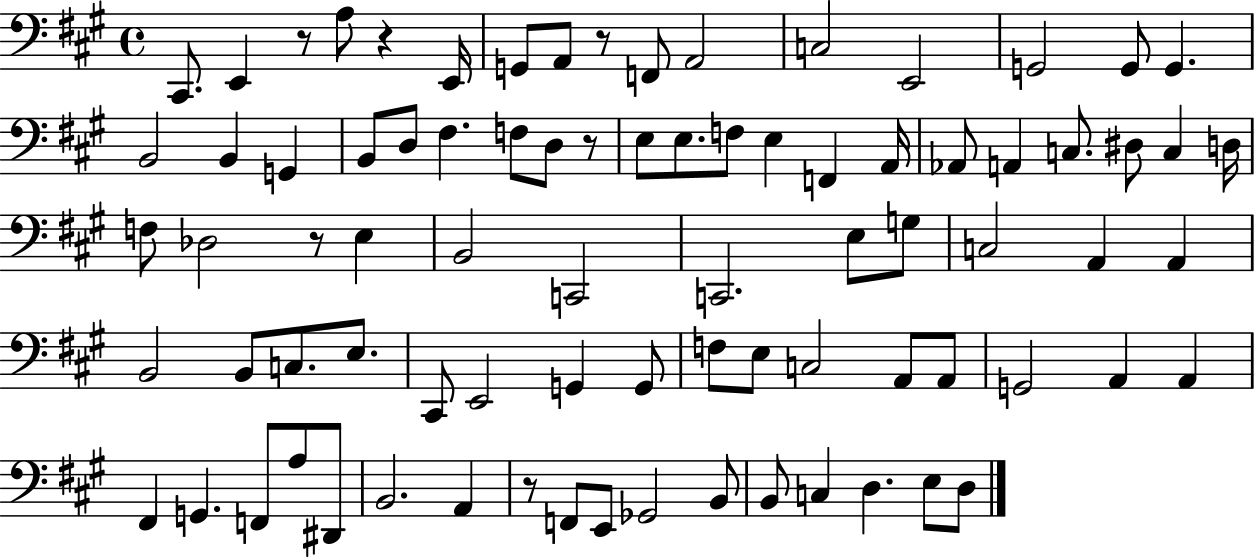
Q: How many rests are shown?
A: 6